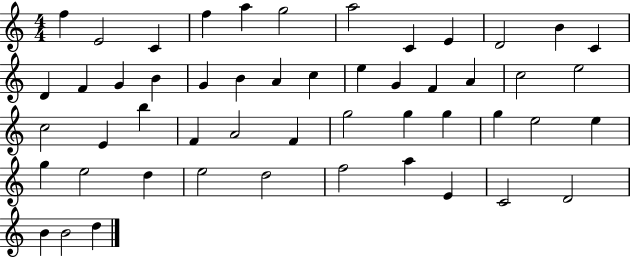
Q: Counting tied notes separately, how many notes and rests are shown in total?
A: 51